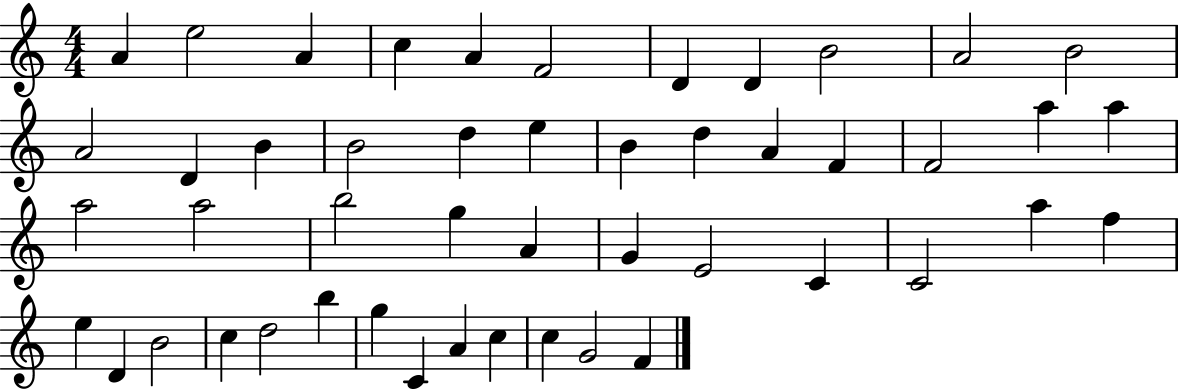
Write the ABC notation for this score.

X:1
T:
M:4/4
L:1/8
K:C
A2 e4 A2 | c2 A2 F4 | D2 D2 B4 | A4 B4 |
A4 D2 B2 | B4 d2 e2 | B2 d2 A2 F2 | F4 a2 a2 |
a4 a4 | b4 g2 A2 | G2 E4 C2 | C4 a2 f2 |
e2 D2 B4 | c2 d4 b2 | g2 C2 A2 c2 | c2 G4 F2 |]